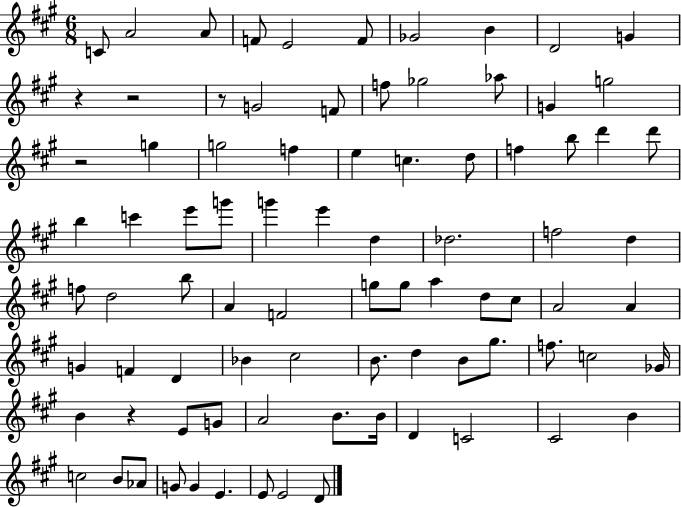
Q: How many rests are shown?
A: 5